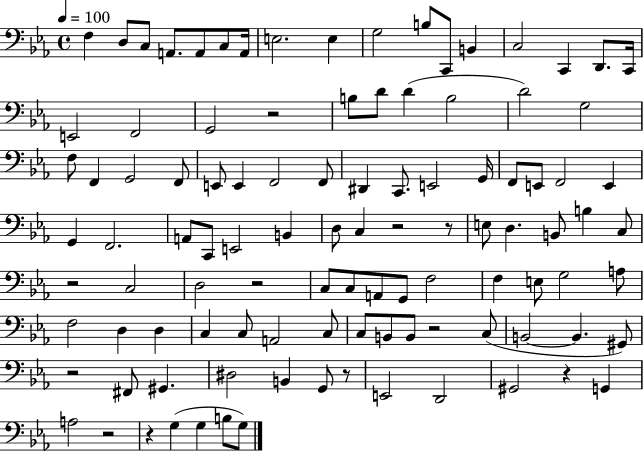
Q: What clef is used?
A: bass